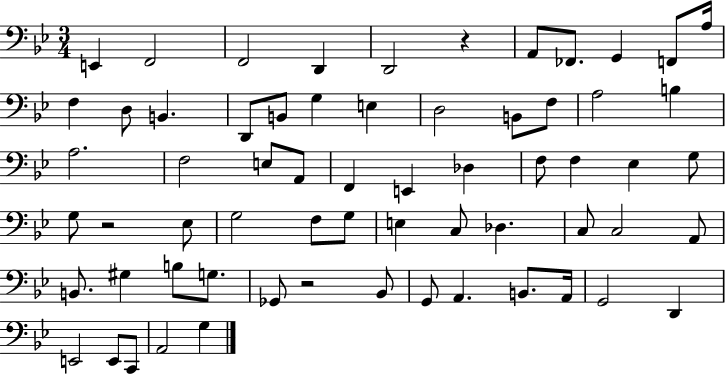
{
  \clef bass
  \numericTimeSignature
  \time 3/4
  \key bes \major
  e,4 f,2 | f,2 d,4 | d,2 r4 | a,8 fes,8. g,4 f,8 a16 | \break f4 d8 b,4. | d,8 b,8 g4 e4 | d2 b,8 f8 | a2 b4 | \break a2. | f2 e8 a,8 | f,4 e,4 des4 | f8 f4 ees4 g8 | \break g8 r2 ees8 | g2 f8 g8 | e4 c8 des4. | c8 c2 a,8 | \break b,8. gis4 b8 g8. | ges,8 r2 bes,8 | g,8 a,4. b,8. a,16 | g,2 d,4 | \break e,2 e,8 c,8 | a,2 g4 | \bar "|."
}